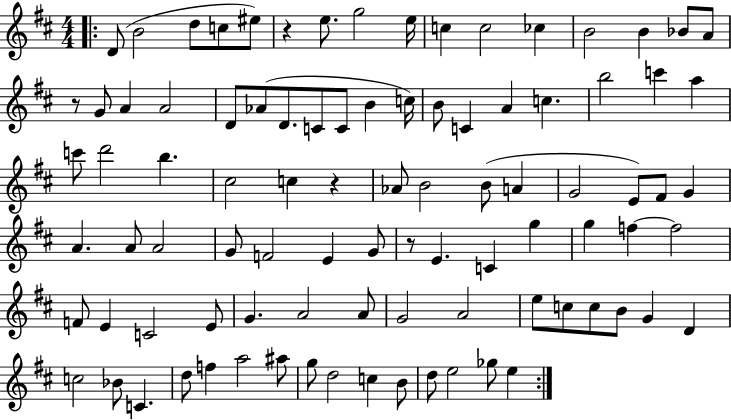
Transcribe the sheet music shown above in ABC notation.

X:1
T:
M:4/4
L:1/8
K:D
|: (D B4 d =c ^e) | z2 e3/2 g4 e/2 | =c2 =c4 _c2 | B4 B2 _B A |
z G A2 A4 | D (_A D3/2 =C =C B2 =c/2) | B =C2 A2 =c3 | b4 =c'2 a2 |
=c' d'4 b3 | c4 =c2 z2 | _A B4 (B =A2 | G4 E) F G2 |
A3 A A4 | G =F4 E2 G | z E3 =C2 g2 | g2 =f2- =f4 |
=F E2 =C4 E | G3 A4 A | G4 A4 | e =c =c B G2 D2 |
=c4 _B =C3 | d =f2 a4 ^a | g d4 =c2 B | d e4 _g e2 :|